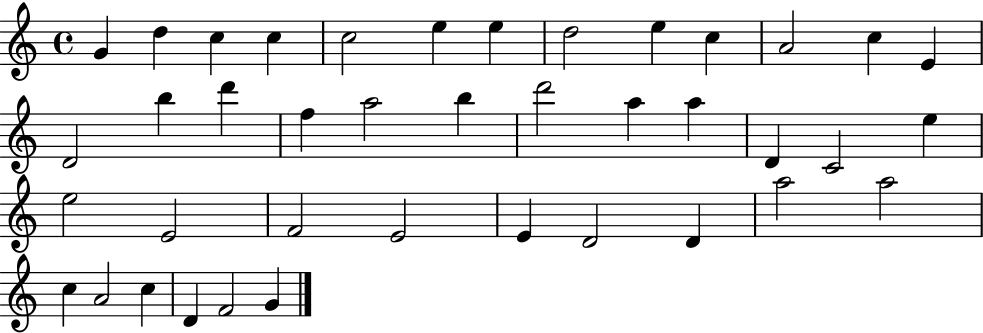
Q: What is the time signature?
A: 4/4